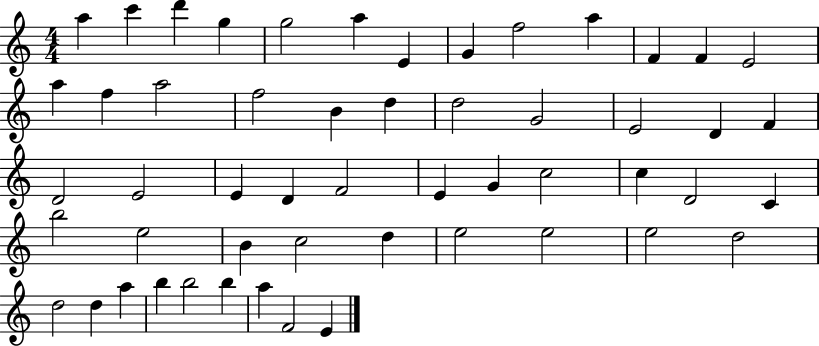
{
  \clef treble
  \numericTimeSignature
  \time 4/4
  \key c \major
  a''4 c'''4 d'''4 g''4 | g''2 a''4 e'4 | g'4 f''2 a''4 | f'4 f'4 e'2 | \break a''4 f''4 a''2 | f''2 b'4 d''4 | d''2 g'2 | e'2 d'4 f'4 | \break d'2 e'2 | e'4 d'4 f'2 | e'4 g'4 c''2 | c''4 d'2 c'4 | \break b''2 e''2 | b'4 c''2 d''4 | e''2 e''2 | e''2 d''2 | \break d''2 d''4 a''4 | b''4 b''2 b''4 | a''4 f'2 e'4 | \bar "|."
}